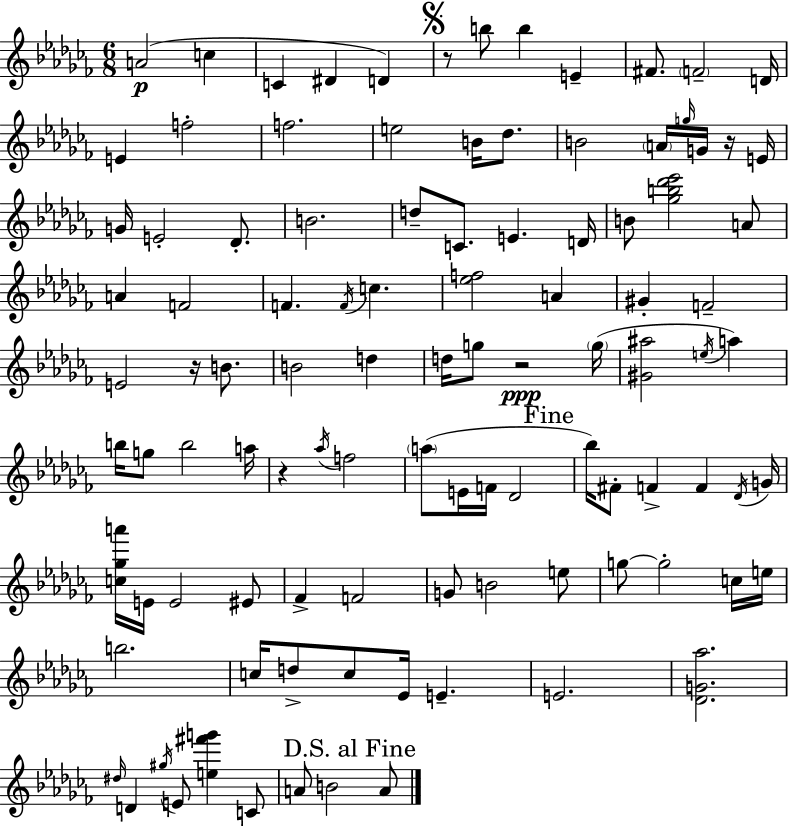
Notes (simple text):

A4/h C5/q C4/q D#4/q D4/q R/e B5/e B5/q E4/q F#4/e. F4/h D4/s E4/q F5/h F5/h. E5/h B4/s Db5/e. B4/h A4/s {G5/s} G4/s R/s E4/s G4/s E4/h Db4/e. B4/h. D5/e C4/e. E4/q. D4/s B4/e [Gb5,B5,Db6,Eb6]/h A4/e A4/q F4/h F4/q. {F4/s} C5/q. [Eb5,F5]/h A4/q G#4/q F4/h E4/h R/s B4/e. B4/h D5/q D5/s G5/e R/h G5/s [G#4,A#5]/h {E5/s} A5/q B5/s G5/e B5/h A5/s R/q {Ab5/s} F5/h A5/e E4/s F4/s Db4/h Bb5/s F#4/e F4/q F4/q {Db4/s} G4/s [C5,Gb5,A6]/s E4/s E4/h E#4/e Fb4/q F4/h G4/e B4/h E5/e G5/e G5/h C5/s E5/s B5/h. C5/s D5/e C5/e Eb4/s E4/q. E4/h. [Db4,G4,Ab5]/h. {D#5/s} D4/q {G#5/s} E4/e [E5,F#6,G6]/q C4/e A4/e B4/h A4/e